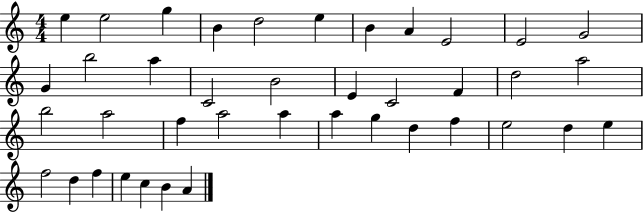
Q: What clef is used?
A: treble